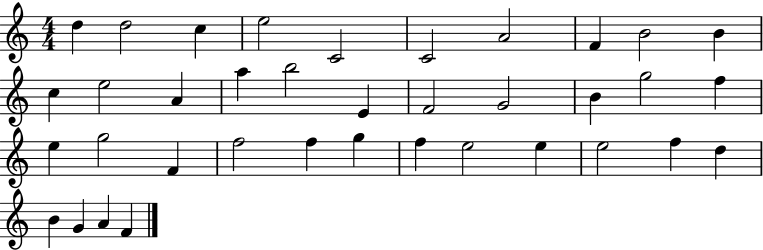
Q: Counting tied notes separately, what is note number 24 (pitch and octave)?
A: F4